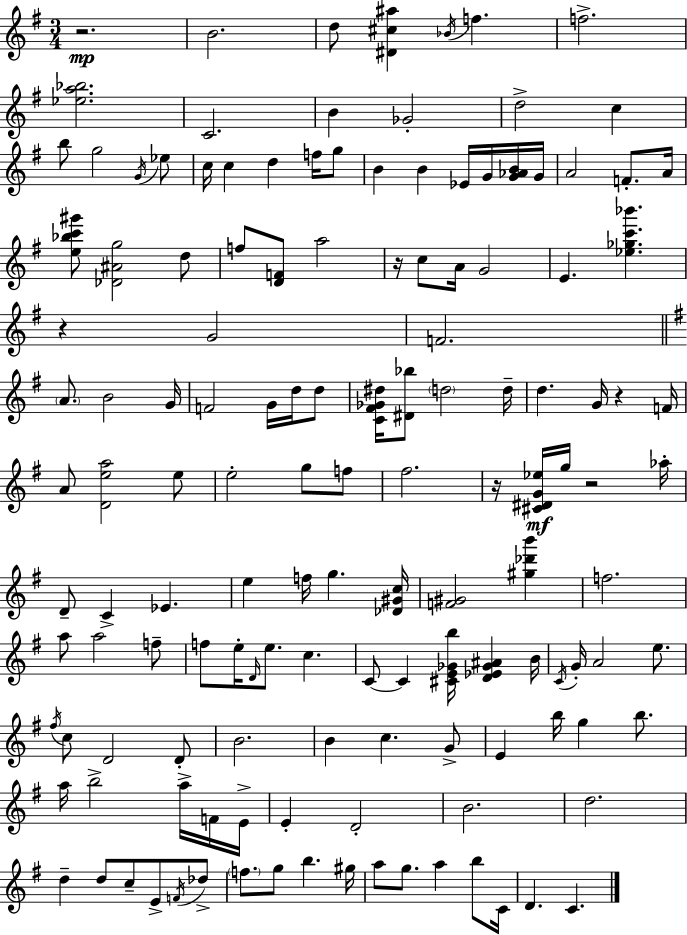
{
  \clef treble
  \numericTimeSignature
  \time 3/4
  \key e \minor
  r2.\mp | b'2. | d''8 <dis' cis'' ais''>4 \acciaccatura { bes'16 } f''4. | f''2.-> | \break <ees'' a'' bes''>2. | c'2. | b'4 ges'2-. | d''2-> c''4 | \break b''8 g''2 \acciaccatura { g'16 } ees''8 | c''16 c''4 d''4 f''16 g''8 | b'4 b'4 ees'16 g'16 <g' aes' b'>16 g'16 | a'2 f'8.-. a'16 | \break <e'' bes'' c''' gis'''>8 <des' ais' g''>2 d''8 | f''8 <d' f'>8 a''2 | r16 c''8 a'16 g'2 | e'4. <ees'' ges'' c''' bes'''>4. | \break r4 g'2 | f'2. | \bar "||" \break \key e \minor \parenthesize a'8. b'2 g'16 | f'2 g'16 d''16 d''8 | <c' fis' ges' dis''>16 <dis' bes''>8 \parenthesize d''2 d''16-- | d''4. g'16 r4 f'16 | \break a'8 <d' e'' a''>2 e''8 | e''2-. g''8 f''8 | fis''2. | r16 <cis' dis' g' ees''>16\mf g''16 r2 aes''16-. | \break d'8-- c'4-> ees'4. | e''4 f''16 g''4. <des' gis' c''>16 | <f' gis'>2 <gis'' des''' b'''>4 | f''2. | \break a''8 a''2 f''8-- | f''8 e''16-. \grace { d'16 } e''8. c''4. | c'8~ c'4 <cis' e' ges' b''>16 <d' ees' ges' ais'>4 b'16 | \acciaccatura { c'16 } g'16-. a'2 e''8. | \break \acciaccatura { fis''16 } c''8 d'2 d'8-. | b'2. | b'4 c''4. g'8-> | e'4 b''16 g''4 b''8. | \break a''16 b''2-> a''16-> f'16 e'16-> | e'4-. d'2-. | b'2. | d''2. | \break d''4-- d''8 c''8-- e'8-> \acciaccatura { f'16 } des''8-> | \parenthesize f''8. g''8 b''4. gis''16 | a''8 g''8. a''4 b''8 c'16 | d'4. c'4. | \break \bar "|."
}